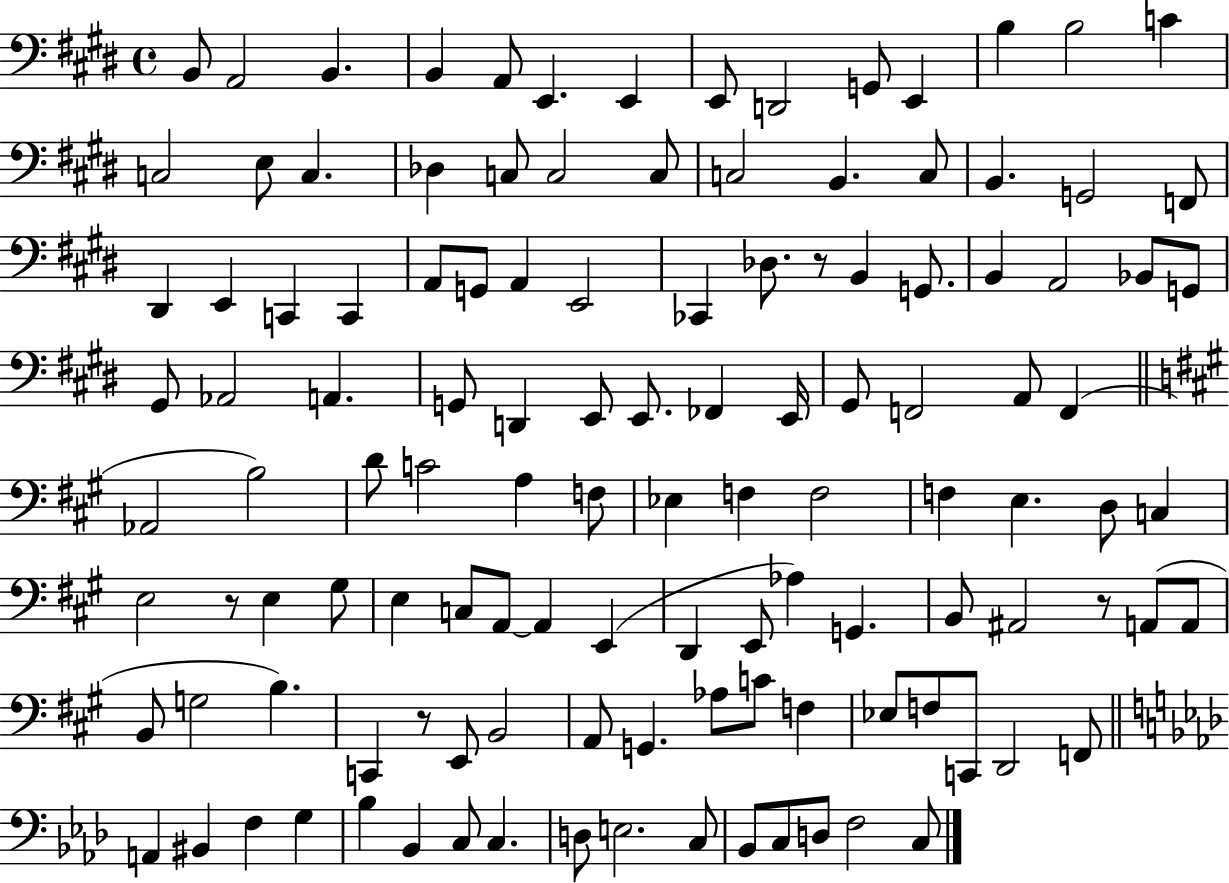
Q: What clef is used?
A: bass